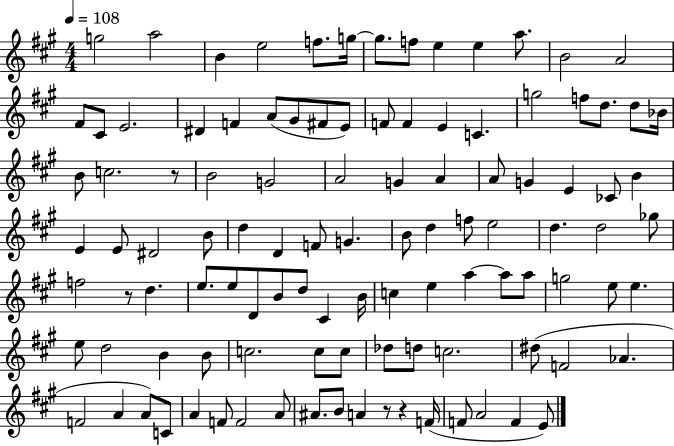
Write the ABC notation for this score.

X:1
T:
M:4/4
L:1/8
Q:1/4=108
K:A
=g4 a4 | B2 e4 =f3/2 =g/2- | =g3/2 =f e2 e2 a3/2 | B4 A4 |
F C E6 | ^D2 =F2 (A G ^F E) | =F =F2 E2 =C3 | =g4 =f d3/2 d _B/2 |
B =c6 z | B4 =G4 | A4 =G2 A2 | A =G2 E2 _C B2 |
E2 E ^D4 B | d2 D2 =F =G3 | B d2 =f e4 | d3 d4 _g |
=f4 z d3 | e3/2 e D B d C2 B/2 | =c2 e2 a2- a a | =g4 e e3 |
e d4 B2 B | =c6 =c =c | _d =d =c6 | (^d =F4 _A3 |
=F4 A2 A) =C | A2 =F =F4 A | ^A3/2 B =A2 z z2 (=F/2 | =F A4 =F2 E) |]